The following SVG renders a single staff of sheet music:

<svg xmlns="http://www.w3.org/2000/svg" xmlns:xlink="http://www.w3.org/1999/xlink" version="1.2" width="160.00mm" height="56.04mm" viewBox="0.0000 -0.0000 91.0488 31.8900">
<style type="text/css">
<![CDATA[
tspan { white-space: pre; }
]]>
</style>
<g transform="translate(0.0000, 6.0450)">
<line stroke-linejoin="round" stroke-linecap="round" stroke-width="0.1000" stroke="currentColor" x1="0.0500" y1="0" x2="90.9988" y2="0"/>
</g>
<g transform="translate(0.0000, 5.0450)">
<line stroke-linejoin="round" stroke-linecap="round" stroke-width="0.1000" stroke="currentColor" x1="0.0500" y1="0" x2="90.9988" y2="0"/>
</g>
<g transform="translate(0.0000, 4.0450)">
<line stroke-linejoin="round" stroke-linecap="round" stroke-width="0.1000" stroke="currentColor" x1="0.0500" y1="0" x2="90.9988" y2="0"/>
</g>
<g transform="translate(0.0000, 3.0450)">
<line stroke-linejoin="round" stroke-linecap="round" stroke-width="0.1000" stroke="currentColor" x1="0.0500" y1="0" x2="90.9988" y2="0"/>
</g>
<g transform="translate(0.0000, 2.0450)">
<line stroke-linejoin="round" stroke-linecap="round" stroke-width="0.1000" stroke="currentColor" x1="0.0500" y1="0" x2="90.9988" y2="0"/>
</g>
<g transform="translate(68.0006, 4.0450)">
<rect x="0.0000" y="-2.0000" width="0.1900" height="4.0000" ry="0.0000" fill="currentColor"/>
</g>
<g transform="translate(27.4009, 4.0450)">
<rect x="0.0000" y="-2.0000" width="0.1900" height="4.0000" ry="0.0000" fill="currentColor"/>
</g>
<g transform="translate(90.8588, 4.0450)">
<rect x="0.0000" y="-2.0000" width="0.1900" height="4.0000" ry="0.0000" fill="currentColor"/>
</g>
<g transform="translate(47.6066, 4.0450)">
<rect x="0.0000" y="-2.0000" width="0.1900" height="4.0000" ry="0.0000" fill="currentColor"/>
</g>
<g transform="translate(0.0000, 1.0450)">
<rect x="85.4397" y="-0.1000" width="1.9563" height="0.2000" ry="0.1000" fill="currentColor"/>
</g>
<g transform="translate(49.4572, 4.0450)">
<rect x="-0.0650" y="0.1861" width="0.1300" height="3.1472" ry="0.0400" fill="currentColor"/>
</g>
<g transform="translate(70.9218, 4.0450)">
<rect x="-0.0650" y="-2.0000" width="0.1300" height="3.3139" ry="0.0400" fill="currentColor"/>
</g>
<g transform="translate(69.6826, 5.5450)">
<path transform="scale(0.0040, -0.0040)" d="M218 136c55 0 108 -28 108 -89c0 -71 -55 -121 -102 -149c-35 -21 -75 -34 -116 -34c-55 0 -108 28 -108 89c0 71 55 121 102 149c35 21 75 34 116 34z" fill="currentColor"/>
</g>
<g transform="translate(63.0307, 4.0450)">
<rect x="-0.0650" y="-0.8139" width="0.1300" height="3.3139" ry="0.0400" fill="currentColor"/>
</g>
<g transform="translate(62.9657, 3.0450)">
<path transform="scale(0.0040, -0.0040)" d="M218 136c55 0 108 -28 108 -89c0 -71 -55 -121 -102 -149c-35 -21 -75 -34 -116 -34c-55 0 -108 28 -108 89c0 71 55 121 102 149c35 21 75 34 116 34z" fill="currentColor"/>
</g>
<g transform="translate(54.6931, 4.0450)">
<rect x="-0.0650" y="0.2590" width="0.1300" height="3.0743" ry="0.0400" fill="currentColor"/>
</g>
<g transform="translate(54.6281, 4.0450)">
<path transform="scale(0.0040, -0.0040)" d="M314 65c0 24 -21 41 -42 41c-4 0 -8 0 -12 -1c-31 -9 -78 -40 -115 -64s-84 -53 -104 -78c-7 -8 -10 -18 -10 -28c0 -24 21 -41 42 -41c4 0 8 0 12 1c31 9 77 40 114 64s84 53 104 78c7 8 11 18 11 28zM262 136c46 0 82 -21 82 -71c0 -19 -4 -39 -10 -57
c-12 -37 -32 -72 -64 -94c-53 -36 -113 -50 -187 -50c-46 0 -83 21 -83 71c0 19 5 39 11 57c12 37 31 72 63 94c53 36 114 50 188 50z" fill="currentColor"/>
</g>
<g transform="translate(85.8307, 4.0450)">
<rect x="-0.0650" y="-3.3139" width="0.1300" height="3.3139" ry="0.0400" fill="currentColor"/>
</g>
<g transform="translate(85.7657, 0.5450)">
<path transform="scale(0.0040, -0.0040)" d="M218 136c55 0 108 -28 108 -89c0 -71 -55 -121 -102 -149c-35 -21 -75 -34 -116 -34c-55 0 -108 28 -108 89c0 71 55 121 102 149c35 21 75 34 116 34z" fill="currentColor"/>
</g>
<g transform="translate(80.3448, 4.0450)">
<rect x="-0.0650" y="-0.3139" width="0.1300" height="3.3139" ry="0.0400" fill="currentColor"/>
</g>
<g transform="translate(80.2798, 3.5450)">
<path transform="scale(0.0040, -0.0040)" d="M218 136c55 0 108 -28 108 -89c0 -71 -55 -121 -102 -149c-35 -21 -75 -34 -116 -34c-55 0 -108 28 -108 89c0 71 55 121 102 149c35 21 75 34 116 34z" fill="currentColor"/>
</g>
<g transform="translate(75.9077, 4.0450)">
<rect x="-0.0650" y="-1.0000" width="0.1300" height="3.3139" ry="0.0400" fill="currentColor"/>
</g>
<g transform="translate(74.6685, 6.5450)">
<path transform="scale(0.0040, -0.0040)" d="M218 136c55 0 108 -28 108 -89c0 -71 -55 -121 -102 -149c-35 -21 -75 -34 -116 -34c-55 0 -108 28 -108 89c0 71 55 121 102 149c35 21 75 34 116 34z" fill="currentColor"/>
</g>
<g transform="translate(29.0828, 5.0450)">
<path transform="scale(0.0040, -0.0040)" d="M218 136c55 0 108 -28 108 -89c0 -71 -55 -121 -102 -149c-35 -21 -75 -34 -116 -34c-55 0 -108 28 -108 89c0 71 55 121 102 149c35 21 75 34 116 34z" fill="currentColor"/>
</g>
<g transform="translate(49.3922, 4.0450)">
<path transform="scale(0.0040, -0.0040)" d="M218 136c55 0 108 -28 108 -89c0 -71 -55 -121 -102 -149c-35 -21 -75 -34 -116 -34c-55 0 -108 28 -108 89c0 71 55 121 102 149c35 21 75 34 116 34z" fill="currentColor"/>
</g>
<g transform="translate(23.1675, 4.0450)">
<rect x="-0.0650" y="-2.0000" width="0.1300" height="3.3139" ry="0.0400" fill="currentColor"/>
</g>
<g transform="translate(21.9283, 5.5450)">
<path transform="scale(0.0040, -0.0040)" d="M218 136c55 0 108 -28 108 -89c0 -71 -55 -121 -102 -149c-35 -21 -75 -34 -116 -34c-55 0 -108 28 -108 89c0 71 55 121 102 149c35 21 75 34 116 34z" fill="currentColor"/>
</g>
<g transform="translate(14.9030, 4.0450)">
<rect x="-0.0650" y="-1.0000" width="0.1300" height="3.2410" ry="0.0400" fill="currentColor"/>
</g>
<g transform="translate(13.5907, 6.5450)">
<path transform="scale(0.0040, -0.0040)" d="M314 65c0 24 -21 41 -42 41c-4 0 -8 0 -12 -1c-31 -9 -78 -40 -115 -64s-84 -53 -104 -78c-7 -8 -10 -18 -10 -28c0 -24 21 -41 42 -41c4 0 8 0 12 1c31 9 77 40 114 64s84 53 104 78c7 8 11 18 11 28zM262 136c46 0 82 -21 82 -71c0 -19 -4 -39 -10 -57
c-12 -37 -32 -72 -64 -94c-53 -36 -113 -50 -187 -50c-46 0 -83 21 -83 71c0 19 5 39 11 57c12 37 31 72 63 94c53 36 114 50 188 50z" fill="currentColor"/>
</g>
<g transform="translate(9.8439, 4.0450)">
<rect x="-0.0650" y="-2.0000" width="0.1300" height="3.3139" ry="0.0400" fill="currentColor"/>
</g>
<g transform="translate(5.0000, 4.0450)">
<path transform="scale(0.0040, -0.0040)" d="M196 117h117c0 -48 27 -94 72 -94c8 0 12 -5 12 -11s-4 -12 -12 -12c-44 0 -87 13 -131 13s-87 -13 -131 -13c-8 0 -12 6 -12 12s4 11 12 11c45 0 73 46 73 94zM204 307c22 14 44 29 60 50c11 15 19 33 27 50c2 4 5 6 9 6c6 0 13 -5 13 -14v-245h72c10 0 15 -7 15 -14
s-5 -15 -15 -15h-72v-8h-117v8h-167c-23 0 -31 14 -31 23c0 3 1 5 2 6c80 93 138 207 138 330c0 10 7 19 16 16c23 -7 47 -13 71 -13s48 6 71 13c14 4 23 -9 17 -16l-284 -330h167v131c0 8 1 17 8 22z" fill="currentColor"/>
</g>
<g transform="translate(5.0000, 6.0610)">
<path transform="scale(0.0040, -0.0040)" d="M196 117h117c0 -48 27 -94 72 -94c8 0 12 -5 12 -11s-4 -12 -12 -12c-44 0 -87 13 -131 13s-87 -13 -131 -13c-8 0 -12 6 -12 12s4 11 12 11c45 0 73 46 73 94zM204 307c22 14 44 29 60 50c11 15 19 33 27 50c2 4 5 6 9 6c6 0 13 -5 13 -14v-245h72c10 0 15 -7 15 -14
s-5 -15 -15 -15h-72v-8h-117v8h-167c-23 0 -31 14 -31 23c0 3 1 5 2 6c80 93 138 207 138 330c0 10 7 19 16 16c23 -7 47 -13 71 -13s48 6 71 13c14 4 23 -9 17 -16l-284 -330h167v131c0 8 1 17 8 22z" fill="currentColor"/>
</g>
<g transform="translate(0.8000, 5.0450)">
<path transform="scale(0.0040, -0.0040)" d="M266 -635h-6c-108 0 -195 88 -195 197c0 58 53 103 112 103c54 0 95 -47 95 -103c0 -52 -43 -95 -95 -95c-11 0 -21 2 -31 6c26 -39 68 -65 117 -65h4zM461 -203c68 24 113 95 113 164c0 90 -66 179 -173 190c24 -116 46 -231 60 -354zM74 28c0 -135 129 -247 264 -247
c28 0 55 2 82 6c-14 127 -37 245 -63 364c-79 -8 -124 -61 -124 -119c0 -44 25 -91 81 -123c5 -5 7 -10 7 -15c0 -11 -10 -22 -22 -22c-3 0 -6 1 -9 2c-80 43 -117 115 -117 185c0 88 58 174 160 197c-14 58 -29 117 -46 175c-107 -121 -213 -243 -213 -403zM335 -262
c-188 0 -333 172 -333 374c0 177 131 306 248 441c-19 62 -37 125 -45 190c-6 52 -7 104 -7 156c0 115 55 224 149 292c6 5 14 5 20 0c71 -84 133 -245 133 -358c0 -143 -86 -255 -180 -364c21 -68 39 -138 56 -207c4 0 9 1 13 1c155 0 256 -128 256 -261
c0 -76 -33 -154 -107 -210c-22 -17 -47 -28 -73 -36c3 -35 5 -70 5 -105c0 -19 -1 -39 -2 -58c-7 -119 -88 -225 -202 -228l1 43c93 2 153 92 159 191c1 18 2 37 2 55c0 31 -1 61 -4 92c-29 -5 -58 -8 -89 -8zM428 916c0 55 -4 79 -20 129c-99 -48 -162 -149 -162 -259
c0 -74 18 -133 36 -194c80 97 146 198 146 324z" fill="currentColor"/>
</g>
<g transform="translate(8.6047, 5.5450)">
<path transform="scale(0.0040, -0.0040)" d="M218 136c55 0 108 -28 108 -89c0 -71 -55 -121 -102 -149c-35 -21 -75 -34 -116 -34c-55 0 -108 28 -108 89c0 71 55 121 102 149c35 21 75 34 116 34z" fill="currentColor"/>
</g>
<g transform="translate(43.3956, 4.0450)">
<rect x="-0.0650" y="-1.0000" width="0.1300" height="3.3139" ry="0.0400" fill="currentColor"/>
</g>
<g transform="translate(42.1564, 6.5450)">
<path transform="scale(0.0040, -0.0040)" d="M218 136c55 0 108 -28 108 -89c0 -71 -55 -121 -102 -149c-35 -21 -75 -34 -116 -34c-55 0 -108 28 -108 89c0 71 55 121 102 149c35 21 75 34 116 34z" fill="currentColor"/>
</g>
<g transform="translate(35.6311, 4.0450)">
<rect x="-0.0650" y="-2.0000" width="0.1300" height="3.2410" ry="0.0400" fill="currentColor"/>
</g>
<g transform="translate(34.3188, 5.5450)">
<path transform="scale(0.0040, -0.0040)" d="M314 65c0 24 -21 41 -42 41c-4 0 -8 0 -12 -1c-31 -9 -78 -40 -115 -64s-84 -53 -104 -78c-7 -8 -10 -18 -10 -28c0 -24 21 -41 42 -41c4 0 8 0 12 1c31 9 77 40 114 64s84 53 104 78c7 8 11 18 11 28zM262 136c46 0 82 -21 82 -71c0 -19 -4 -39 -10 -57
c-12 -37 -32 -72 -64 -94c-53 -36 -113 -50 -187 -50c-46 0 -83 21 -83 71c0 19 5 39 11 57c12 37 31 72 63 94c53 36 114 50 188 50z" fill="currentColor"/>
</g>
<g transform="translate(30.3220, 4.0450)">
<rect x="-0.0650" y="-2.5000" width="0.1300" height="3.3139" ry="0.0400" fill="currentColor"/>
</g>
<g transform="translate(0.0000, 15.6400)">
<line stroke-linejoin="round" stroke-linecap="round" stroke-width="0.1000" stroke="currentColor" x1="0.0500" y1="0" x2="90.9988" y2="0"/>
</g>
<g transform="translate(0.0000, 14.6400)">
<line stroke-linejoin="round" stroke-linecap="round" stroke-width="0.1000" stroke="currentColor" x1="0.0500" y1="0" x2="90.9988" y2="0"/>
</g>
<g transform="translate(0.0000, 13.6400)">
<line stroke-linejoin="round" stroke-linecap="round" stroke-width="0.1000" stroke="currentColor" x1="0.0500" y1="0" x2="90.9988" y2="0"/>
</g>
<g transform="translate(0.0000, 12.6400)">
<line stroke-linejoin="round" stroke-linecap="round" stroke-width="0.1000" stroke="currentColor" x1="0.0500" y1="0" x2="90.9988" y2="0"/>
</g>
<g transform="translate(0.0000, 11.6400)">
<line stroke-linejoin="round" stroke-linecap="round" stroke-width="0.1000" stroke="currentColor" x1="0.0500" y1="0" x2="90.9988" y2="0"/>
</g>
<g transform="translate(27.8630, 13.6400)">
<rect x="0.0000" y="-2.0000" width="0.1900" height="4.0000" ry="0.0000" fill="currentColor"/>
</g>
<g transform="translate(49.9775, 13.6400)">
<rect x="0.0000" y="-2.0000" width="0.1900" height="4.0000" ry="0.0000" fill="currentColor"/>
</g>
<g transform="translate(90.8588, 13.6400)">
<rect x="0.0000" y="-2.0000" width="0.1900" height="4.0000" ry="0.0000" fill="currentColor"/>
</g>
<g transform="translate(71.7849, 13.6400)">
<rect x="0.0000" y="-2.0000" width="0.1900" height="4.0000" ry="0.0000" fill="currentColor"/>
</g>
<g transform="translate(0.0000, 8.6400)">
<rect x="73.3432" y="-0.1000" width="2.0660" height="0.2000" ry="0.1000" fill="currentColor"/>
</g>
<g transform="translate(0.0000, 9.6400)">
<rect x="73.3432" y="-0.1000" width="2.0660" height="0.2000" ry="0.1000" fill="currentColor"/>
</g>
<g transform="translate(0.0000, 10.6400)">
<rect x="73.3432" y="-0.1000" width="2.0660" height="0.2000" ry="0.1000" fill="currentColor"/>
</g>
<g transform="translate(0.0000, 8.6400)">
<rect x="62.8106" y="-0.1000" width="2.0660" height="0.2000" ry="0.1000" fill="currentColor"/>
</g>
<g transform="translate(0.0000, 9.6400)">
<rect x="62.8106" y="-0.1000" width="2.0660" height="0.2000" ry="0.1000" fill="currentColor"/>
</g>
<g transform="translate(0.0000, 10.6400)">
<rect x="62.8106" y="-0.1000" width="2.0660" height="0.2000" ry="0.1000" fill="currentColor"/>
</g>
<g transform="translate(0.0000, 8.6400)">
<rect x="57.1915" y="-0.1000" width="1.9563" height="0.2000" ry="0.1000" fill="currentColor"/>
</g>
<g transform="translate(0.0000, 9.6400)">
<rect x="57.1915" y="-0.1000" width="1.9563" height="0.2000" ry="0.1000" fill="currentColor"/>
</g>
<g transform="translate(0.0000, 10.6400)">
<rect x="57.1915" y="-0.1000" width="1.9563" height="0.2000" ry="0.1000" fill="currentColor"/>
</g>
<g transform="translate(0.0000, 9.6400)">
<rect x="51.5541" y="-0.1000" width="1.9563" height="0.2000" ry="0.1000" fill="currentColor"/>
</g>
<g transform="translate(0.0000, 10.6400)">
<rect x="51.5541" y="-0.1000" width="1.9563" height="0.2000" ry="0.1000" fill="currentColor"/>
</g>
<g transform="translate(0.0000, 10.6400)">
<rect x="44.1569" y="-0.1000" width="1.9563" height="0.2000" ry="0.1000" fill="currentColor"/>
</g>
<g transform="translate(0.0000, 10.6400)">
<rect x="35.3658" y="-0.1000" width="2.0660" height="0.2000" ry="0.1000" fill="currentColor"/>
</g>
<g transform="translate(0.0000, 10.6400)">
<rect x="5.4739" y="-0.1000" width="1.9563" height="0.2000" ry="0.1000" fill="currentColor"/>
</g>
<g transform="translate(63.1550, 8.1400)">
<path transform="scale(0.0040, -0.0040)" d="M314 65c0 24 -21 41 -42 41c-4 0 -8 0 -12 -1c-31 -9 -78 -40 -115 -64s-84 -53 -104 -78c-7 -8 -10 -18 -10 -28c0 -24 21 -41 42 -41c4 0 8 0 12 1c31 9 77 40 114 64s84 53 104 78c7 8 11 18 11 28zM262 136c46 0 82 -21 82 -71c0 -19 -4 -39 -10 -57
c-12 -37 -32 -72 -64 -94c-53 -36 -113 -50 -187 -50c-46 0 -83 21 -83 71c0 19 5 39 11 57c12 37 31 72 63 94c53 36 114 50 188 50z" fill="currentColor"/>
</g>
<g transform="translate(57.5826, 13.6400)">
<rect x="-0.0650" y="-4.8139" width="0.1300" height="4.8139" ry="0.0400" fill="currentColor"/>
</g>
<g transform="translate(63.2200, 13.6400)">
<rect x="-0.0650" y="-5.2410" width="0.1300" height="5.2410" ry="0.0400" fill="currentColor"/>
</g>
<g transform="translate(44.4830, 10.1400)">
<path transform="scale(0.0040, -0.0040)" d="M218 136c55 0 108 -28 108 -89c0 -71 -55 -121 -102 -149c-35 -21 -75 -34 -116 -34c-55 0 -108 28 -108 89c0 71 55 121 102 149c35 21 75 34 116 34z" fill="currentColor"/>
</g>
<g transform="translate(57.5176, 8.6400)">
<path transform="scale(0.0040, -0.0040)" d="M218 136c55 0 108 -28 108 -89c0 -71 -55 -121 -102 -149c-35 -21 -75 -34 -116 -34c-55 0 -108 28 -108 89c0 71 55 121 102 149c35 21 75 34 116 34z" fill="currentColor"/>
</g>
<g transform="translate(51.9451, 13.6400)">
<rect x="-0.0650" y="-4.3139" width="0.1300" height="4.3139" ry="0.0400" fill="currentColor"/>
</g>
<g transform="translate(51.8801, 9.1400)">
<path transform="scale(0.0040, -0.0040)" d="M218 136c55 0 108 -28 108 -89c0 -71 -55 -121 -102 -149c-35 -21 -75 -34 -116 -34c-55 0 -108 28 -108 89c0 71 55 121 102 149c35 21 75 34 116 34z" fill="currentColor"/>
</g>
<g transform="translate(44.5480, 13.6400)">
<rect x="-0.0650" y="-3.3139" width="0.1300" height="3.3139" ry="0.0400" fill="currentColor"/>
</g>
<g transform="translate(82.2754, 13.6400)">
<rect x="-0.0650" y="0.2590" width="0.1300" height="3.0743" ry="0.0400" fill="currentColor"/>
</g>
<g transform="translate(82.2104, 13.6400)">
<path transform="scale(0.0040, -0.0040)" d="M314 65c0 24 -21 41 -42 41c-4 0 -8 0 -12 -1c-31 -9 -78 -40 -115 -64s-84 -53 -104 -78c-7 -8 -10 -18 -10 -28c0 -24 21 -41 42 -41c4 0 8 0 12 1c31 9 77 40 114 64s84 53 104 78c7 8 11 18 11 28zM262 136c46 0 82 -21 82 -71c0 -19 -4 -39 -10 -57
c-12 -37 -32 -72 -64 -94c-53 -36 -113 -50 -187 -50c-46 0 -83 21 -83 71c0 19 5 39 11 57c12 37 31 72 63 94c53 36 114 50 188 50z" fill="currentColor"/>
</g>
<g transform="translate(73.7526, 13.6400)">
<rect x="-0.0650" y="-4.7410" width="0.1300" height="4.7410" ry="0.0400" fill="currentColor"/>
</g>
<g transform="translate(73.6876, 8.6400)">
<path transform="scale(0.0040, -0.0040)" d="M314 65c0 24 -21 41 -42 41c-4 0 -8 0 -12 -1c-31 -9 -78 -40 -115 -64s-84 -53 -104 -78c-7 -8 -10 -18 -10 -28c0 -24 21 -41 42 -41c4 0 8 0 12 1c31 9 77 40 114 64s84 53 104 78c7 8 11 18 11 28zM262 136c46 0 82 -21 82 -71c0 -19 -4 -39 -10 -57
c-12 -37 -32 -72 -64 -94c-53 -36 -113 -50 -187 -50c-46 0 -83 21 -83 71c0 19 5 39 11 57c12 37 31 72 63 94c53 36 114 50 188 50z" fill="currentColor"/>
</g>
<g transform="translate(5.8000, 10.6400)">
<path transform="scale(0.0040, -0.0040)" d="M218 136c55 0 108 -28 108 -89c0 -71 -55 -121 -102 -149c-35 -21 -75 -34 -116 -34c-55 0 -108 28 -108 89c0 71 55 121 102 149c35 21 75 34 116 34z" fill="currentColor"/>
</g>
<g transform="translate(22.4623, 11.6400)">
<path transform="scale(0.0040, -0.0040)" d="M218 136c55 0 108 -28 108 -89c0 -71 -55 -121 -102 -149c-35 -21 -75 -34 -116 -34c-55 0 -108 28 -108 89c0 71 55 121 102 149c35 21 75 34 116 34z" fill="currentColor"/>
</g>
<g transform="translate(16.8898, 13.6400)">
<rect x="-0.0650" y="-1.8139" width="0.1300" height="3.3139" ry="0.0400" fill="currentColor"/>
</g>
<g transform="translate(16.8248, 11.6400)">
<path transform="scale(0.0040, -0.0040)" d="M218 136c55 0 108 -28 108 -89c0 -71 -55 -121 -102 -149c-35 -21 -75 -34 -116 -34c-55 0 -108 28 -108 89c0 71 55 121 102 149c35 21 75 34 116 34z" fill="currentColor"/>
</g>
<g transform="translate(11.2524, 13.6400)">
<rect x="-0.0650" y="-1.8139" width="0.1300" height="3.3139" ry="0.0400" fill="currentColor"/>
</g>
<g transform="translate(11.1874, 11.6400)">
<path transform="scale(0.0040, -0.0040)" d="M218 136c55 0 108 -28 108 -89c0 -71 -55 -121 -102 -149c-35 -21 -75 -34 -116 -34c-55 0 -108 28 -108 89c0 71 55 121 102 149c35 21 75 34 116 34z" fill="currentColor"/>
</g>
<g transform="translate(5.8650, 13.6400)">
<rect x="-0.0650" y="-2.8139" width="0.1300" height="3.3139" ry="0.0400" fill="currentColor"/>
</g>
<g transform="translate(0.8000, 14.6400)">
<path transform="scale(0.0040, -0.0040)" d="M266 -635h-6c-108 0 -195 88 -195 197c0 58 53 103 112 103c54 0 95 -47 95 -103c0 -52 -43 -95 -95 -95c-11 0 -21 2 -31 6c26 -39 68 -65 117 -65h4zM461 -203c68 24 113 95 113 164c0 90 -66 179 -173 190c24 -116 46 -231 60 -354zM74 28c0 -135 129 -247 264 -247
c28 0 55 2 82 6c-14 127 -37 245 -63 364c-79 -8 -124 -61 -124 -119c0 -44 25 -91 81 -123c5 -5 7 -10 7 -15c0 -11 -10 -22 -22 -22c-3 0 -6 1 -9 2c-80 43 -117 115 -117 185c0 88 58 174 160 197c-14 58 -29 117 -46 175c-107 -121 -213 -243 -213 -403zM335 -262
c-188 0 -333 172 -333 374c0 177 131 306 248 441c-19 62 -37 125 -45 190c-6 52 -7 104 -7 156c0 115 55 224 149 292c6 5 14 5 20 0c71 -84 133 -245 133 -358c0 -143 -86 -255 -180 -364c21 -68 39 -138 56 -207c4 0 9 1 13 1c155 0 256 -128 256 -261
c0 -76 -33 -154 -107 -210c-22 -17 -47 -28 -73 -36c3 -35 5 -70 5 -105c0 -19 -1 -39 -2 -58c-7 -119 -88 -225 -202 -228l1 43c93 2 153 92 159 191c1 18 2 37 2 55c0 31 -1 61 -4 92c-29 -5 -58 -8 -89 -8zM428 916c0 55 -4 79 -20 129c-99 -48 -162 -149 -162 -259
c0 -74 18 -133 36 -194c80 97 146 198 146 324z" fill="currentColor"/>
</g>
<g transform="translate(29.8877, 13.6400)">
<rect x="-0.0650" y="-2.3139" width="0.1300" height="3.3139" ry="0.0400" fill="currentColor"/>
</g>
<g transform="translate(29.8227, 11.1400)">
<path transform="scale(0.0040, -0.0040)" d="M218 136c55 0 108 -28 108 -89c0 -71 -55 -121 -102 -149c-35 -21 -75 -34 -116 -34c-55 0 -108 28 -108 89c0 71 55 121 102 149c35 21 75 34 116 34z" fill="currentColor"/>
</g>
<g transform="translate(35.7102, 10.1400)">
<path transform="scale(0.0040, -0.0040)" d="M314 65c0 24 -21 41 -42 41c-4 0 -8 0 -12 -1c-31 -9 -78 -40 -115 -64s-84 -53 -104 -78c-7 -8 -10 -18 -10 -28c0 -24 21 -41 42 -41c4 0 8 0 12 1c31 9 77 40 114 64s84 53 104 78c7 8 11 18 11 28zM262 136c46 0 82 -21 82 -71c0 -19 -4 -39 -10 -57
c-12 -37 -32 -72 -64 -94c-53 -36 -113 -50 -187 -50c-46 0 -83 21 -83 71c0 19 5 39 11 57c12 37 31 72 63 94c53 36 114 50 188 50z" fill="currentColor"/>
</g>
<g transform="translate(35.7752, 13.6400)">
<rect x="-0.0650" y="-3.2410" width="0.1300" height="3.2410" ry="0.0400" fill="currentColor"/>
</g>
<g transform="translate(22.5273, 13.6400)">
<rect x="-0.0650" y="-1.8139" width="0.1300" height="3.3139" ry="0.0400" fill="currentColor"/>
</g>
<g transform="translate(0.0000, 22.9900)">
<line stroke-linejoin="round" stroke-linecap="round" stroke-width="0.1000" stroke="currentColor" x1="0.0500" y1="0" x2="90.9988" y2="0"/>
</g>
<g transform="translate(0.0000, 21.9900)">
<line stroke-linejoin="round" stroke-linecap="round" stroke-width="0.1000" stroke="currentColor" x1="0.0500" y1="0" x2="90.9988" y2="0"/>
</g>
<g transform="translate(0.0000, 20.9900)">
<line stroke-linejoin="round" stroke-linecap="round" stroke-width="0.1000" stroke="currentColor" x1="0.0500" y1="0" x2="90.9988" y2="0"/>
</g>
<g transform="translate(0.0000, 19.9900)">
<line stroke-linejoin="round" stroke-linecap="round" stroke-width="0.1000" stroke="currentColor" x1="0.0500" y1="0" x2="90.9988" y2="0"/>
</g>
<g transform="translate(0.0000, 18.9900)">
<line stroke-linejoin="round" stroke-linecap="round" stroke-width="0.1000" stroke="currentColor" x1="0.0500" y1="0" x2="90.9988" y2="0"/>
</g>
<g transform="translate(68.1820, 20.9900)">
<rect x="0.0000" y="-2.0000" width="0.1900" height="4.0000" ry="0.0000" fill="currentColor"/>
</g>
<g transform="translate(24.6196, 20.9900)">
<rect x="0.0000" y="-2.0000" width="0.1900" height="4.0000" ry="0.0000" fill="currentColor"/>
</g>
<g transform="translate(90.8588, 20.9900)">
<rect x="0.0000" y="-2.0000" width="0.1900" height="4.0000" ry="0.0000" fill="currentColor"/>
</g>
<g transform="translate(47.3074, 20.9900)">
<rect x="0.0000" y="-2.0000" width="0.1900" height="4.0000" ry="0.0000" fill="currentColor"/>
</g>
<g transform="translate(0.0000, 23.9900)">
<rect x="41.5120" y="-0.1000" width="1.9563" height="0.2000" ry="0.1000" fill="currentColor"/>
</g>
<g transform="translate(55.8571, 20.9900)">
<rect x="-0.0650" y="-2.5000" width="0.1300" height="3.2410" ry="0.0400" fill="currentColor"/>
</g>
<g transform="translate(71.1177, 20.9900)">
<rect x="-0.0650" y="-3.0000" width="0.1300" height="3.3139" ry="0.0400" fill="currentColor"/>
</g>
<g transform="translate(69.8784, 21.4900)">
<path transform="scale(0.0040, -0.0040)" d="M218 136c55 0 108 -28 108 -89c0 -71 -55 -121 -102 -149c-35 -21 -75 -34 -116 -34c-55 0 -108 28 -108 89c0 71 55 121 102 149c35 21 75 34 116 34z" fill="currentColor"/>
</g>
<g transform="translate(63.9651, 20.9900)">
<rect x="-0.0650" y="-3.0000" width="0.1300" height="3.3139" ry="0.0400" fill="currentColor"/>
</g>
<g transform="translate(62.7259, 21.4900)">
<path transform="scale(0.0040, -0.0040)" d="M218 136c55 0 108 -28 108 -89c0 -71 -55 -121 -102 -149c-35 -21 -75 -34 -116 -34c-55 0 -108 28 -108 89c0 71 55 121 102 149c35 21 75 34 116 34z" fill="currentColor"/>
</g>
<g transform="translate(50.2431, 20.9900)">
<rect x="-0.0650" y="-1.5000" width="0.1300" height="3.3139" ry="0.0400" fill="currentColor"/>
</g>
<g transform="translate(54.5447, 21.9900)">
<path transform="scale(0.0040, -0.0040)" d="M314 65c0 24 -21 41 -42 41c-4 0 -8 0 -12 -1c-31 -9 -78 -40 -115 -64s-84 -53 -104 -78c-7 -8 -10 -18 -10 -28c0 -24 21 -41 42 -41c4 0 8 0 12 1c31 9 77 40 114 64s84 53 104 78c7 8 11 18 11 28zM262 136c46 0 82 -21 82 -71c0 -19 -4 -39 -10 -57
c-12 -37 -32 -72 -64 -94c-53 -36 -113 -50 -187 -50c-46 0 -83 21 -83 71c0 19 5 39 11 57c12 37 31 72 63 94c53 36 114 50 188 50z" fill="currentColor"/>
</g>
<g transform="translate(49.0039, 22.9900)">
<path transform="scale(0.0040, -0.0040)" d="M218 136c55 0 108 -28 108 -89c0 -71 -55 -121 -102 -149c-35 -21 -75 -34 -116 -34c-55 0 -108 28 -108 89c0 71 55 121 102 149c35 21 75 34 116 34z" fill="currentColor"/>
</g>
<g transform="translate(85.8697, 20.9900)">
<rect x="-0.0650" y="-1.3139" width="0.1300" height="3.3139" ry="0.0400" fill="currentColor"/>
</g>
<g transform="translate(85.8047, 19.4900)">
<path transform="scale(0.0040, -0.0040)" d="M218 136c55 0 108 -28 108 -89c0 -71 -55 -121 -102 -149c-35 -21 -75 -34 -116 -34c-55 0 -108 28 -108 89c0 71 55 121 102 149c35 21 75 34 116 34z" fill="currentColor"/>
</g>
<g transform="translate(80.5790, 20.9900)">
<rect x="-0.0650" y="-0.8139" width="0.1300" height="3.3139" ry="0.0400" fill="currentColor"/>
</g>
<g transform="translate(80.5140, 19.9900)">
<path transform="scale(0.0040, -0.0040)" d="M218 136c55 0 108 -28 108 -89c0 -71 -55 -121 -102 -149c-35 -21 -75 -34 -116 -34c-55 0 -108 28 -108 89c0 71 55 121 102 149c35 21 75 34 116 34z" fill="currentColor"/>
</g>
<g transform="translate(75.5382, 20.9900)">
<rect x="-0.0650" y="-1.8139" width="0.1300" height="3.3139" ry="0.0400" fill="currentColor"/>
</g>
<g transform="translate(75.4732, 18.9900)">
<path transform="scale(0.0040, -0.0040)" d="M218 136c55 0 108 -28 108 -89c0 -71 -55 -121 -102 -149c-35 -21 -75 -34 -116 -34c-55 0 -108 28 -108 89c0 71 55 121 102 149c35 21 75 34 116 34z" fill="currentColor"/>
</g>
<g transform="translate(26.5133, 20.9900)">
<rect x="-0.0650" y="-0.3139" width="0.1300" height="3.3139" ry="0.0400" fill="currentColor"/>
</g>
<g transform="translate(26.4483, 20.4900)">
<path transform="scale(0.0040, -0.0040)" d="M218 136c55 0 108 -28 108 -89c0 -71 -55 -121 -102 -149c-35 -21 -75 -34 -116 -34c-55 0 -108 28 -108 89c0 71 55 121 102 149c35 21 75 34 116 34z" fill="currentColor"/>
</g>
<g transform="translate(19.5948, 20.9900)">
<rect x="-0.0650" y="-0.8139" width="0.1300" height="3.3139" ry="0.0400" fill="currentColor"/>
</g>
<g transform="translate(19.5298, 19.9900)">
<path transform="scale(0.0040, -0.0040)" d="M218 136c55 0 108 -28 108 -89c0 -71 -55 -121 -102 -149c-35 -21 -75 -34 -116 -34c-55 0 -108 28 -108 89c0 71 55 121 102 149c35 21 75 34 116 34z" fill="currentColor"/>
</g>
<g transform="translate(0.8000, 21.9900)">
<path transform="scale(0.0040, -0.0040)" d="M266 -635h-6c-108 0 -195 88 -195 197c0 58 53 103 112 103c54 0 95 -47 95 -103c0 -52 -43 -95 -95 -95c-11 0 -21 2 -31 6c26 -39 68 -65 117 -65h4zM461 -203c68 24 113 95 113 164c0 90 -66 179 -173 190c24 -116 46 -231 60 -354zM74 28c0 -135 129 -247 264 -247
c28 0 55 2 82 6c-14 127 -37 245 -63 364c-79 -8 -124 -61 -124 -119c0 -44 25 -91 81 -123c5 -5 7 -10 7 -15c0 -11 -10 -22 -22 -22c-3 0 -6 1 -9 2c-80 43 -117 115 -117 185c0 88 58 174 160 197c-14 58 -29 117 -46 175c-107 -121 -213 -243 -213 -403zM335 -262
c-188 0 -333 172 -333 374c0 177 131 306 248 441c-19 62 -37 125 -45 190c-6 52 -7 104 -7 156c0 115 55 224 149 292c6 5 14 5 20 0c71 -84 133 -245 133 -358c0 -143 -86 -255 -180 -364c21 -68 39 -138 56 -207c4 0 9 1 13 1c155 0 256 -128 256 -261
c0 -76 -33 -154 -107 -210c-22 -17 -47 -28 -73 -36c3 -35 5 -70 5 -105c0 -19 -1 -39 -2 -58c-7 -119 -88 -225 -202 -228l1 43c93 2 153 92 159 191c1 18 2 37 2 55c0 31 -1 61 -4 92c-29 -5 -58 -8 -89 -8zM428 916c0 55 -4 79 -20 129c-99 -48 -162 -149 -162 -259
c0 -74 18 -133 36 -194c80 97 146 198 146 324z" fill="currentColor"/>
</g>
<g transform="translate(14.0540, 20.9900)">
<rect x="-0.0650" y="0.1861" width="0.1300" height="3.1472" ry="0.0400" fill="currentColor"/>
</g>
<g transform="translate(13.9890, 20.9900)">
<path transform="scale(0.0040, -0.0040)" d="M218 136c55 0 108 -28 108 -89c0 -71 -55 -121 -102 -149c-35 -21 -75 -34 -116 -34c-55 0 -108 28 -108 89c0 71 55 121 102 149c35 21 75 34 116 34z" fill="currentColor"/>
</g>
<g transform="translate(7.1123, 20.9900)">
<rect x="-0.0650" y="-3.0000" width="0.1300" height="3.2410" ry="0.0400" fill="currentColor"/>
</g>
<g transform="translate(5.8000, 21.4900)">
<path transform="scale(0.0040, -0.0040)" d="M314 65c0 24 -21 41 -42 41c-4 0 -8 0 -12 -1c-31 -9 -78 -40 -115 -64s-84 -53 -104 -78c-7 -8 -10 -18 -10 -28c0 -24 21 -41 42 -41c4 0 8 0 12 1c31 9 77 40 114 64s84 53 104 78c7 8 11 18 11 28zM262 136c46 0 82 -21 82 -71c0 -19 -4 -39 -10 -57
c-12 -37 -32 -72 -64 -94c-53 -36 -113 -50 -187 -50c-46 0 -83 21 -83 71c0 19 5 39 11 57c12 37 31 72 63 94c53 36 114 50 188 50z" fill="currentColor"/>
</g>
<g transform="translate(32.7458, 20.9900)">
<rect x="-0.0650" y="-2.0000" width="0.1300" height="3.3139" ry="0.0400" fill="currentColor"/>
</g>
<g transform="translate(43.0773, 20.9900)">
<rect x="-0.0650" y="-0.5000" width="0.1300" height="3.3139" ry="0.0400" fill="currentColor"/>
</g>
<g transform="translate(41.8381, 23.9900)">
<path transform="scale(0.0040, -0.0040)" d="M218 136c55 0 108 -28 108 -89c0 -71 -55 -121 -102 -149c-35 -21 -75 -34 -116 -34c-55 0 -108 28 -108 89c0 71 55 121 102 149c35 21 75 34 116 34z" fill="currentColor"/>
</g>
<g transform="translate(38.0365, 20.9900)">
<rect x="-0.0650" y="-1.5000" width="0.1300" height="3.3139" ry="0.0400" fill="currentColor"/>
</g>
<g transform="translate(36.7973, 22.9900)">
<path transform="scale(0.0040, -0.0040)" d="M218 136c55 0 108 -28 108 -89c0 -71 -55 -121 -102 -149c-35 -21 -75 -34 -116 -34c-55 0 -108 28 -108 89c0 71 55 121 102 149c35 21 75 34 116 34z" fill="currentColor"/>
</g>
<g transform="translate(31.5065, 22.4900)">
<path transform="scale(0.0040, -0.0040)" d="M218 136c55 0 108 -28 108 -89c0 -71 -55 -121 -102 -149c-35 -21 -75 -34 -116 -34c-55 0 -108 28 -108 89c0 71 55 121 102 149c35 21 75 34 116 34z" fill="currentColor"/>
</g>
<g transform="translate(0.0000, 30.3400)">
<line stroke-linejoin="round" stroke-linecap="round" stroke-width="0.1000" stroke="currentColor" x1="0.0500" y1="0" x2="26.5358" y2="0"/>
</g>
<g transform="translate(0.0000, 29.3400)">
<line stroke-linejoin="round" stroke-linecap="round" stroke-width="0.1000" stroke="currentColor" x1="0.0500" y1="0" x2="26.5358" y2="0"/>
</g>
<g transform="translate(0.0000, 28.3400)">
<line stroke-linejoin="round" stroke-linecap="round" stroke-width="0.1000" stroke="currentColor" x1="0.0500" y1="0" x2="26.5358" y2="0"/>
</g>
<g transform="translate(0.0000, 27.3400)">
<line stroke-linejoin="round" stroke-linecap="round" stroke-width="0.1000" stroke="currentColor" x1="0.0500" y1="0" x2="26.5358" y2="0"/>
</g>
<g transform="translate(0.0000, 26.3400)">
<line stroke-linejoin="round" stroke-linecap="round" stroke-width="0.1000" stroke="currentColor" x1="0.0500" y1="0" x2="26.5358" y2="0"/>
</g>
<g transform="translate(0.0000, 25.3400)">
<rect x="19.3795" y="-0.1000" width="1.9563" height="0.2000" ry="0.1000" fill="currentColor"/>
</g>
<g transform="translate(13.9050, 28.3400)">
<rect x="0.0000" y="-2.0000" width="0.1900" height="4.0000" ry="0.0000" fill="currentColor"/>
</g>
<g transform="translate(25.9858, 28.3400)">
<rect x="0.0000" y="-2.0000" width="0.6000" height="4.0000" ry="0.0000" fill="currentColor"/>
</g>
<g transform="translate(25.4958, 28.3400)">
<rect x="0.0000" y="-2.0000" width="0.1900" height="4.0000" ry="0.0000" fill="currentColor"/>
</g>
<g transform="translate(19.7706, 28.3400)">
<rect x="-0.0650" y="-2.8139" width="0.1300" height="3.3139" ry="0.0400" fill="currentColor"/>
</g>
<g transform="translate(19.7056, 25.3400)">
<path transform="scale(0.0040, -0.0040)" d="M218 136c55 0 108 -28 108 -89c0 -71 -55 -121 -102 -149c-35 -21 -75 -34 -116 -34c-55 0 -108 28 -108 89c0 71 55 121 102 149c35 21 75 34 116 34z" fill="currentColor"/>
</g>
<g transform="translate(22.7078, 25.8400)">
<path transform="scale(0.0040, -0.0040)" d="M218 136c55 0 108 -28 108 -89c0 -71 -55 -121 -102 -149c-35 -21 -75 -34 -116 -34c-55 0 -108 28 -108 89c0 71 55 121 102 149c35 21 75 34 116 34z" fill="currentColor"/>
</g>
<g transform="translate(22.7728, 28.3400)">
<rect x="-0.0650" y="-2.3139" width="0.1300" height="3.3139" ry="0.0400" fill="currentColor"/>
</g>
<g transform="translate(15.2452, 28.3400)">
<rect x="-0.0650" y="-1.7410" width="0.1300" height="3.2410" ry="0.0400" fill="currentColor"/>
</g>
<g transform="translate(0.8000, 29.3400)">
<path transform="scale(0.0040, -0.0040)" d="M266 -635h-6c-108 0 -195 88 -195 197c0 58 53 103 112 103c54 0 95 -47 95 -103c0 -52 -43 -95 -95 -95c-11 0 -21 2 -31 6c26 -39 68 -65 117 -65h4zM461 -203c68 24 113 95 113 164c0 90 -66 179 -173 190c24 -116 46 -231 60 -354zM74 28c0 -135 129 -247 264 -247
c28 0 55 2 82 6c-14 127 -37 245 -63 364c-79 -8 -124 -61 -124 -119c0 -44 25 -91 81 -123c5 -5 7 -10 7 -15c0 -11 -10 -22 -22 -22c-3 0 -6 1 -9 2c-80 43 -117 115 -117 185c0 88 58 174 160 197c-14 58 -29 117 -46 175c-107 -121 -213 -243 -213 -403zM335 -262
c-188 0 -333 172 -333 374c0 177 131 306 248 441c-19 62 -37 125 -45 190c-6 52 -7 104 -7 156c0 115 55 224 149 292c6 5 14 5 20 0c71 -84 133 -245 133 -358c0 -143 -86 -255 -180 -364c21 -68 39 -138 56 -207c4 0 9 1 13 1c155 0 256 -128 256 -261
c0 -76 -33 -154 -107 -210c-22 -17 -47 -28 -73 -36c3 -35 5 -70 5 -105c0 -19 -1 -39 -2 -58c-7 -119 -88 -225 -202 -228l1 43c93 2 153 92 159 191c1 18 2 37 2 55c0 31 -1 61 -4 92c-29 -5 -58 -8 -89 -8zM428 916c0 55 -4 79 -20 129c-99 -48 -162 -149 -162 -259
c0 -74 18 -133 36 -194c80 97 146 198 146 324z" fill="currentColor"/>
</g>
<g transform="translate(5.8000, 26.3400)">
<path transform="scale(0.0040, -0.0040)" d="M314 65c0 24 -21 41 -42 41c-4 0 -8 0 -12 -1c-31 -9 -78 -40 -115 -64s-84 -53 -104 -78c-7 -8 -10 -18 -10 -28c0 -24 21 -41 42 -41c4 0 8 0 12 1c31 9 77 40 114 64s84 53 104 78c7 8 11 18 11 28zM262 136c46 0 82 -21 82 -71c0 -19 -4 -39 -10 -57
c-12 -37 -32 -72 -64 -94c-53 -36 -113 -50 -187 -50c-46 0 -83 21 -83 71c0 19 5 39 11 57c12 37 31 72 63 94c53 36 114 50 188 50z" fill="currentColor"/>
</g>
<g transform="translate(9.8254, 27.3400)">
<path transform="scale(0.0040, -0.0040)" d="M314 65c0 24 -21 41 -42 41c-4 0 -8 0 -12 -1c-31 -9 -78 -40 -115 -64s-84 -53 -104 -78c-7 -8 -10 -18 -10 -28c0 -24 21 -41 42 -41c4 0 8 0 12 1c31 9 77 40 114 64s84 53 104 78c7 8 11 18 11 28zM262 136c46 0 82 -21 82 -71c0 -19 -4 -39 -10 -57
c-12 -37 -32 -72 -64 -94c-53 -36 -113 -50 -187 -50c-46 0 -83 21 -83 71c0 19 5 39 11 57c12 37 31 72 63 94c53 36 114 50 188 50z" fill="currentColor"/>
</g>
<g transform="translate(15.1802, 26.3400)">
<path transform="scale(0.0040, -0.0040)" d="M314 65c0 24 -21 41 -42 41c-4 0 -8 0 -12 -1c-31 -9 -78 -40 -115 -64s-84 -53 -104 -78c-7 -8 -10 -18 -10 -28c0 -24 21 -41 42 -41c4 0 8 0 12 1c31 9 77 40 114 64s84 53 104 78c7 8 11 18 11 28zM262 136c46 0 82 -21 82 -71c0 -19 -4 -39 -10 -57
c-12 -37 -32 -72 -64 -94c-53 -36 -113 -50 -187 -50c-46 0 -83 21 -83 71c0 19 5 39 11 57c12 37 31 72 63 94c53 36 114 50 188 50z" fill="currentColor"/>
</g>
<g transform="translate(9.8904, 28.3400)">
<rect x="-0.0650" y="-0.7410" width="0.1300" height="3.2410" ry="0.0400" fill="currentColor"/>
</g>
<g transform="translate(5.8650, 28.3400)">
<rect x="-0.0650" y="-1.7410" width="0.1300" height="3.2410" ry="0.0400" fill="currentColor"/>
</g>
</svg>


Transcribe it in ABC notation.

X:1
T:
M:4/4
L:1/8
K:C
F2 D4 F2 | G2 F4 D2 | B2 B4 d2 | F2 D2 c2 b2 |
a2 f2 f2 f2 | g2 b4 b2 | d'2 e'2 f'4 | e'4 B4 |
A4 B2 d2 | c2 F2 E2 C2 | E2 G4 A2 | A2 f2 d2 e2 |
f4 d4 | f4 a2 g2 |]